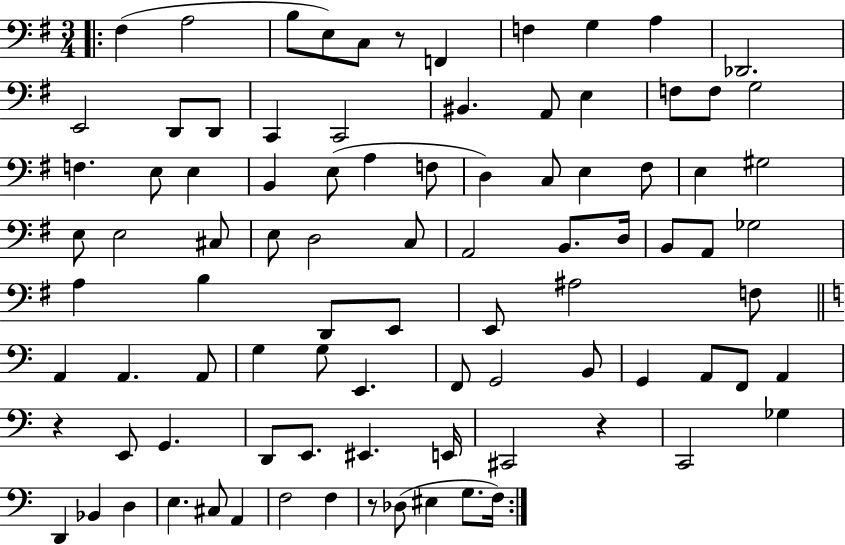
F#3/q A3/h B3/e E3/e C3/e R/e F2/q F3/q G3/q A3/q Db2/h. E2/h D2/e D2/e C2/q C2/h B#2/q. A2/e E3/q F3/e F3/e G3/h F3/q. E3/e E3/q B2/q E3/e A3/q F3/e D3/q C3/e E3/q F#3/e E3/q G#3/h E3/e E3/h C#3/e E3/e D3/h C3/e A2/h B2/e. D3/s B2/e A2/e Gb3/h A3/q B3/q D2/e E2/e E2/e A#3/h F3/e A2/q A2/q. A2/e G3/q G3/e E2/q. F2/e G2/h B2/e G2/q A2/e F2/e A2/q R/q E2/e G2/q. D2/e E2/e. E#2/q. E2/s C#2/h R/q C2/h Gb3/q D2/q Bb2/q D3/q E3/q. C#3/e A2/q F3/h F3/q R/e Db3/e E#3/q G3/e. F3/s